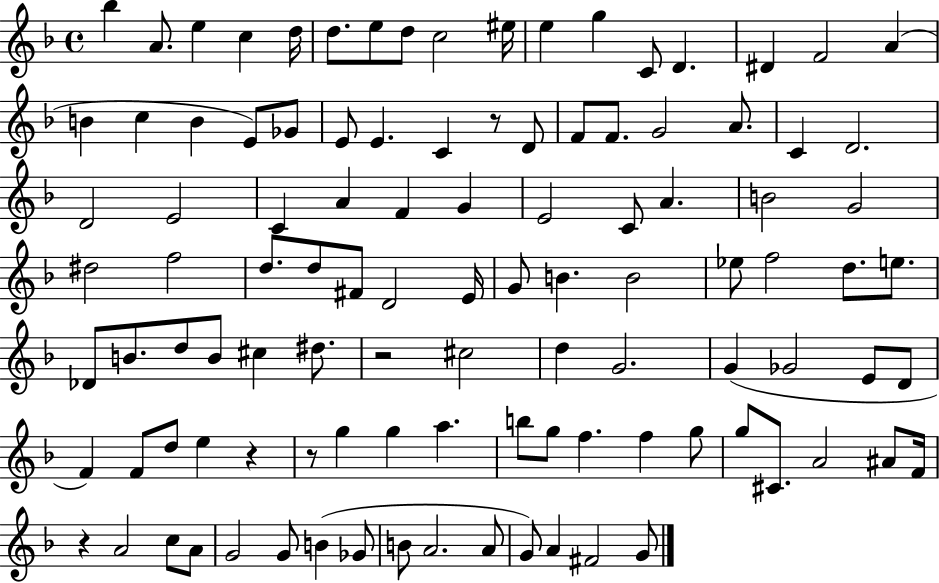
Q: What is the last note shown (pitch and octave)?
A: G4